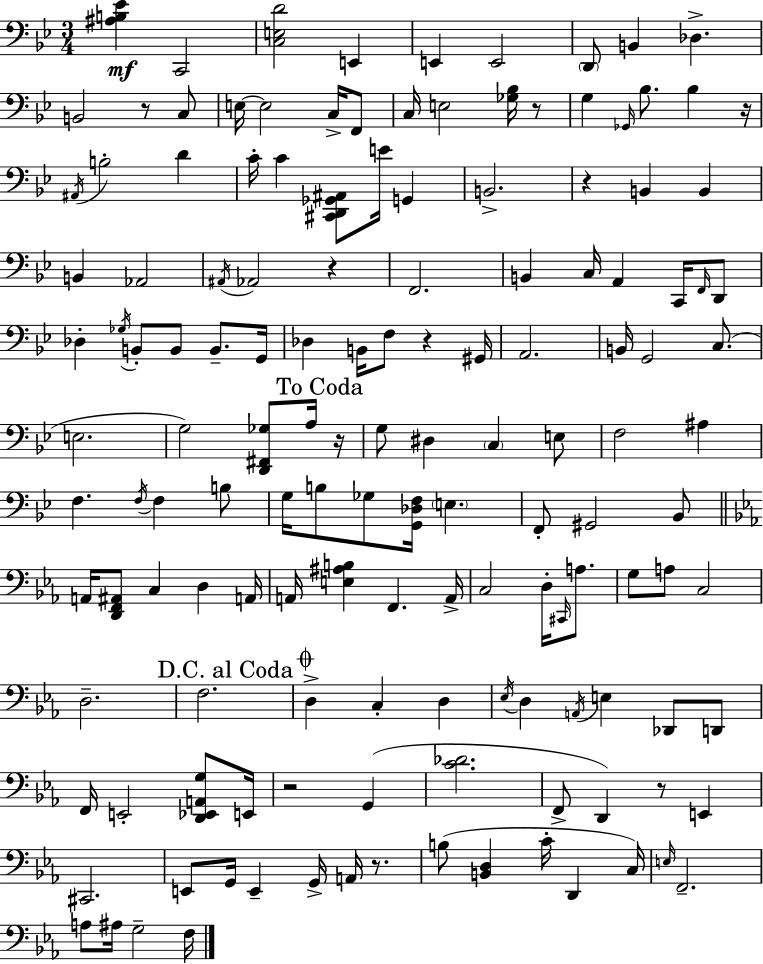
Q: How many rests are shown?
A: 10